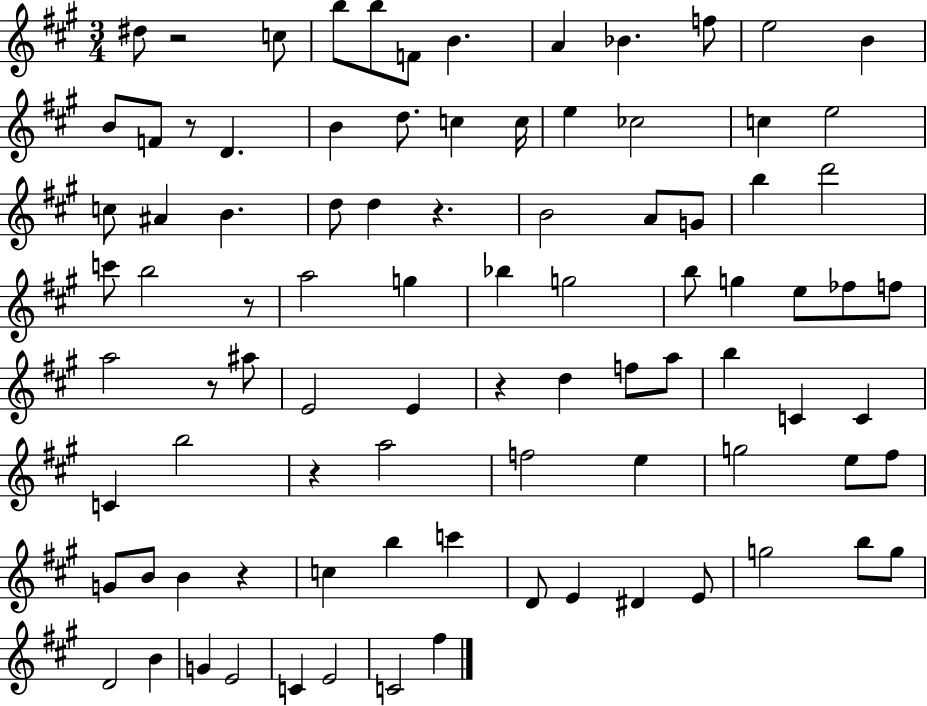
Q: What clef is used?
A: treble